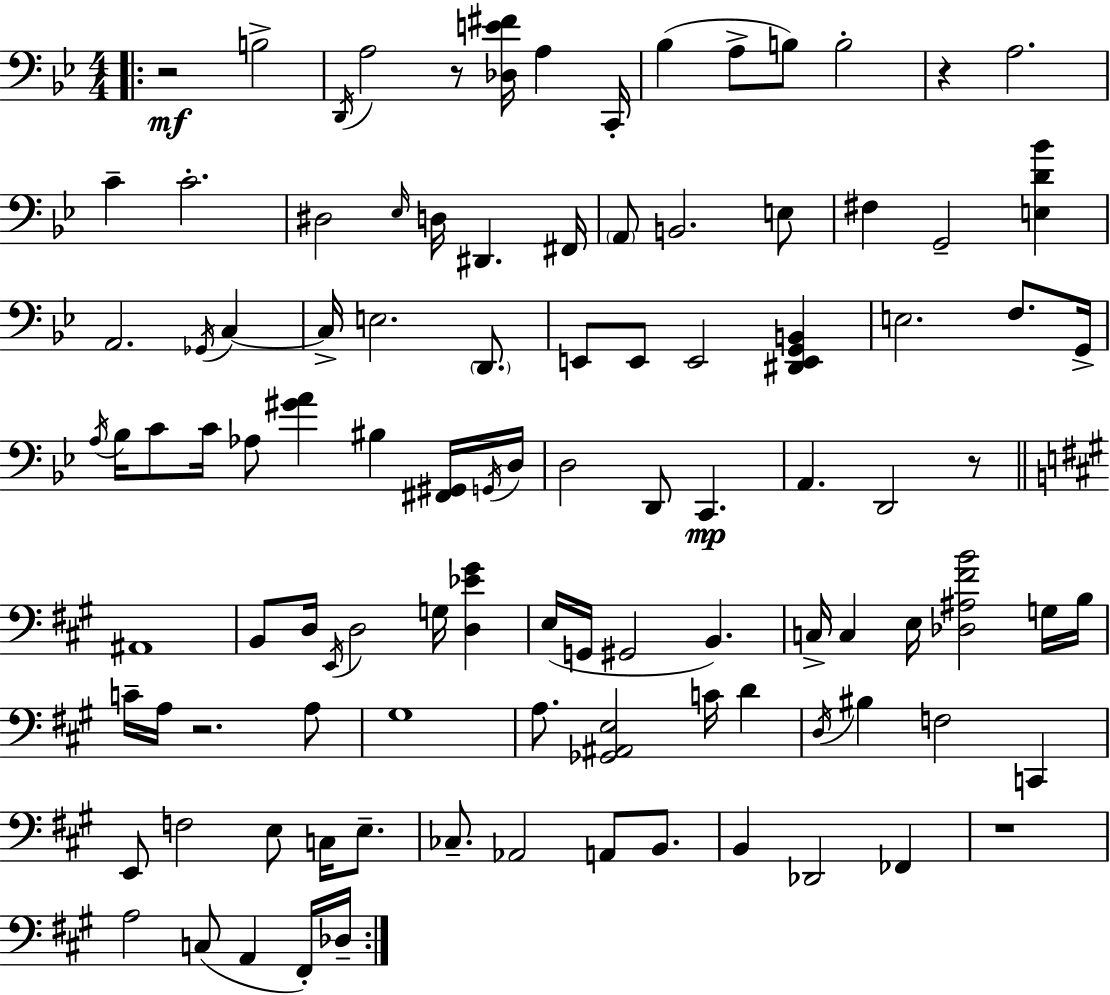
R/h B3/h {D2/s} A3/h R/e [Db3,E4,F#4]/s A3/q C2/s Bb3/q A3/e B3/e B3/h R/q A3/h. C4/q C4/h. D#3/h {Eb3/s} D3/s D#2/q. F#2/s A2/e B2/h. E3/e F#3/q G2/h [E3,D4,Bb4]/q A2/h. {Gb2/s} C3/q C3/s E3/h. D2/e. E2/e E2/e E2/h [D#2,E2,G2,B2]/q E3/h. F3/e. G2/s {A3/s} Bb3/s C4/e C4/s Ab3/e [G#4,A4]/q B#3/q [F#2,G#2]/s {G2/s} D3/s D3/h D2/e C2/q. A2/q. D2/h R/e A#2/w B2/e D3/s {E2/s} D3/h G3/s [D3,Eb4,G#4]/q E3/s G2/s G#2/h B2/q. C3/s C3/q E3/s [Db3,A#3,F#4,B4]/h G3/s B3/s C4/s A3/s R/h. A3/e G#3/w A3/e. [Gb2,A#2,E3]/h C4/s D4/q {D3/s} B#3/q F3/h C2/q E2/e F3/h E3/e C3/s E3/e. Cb3/e. Ab2/h A2/e B2/e. B2/q Db2/h Fb2/q R/w A3/h C3/e A2/q F#2/s Db3/s